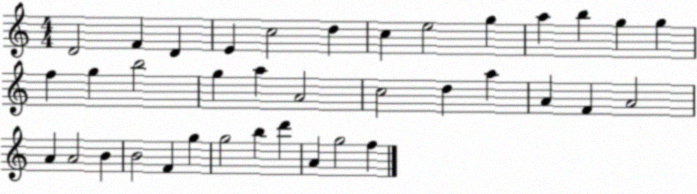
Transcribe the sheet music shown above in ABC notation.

X:1
T:
M:4/4
L:1/8
K:C
D4 F2 D2 | E2 c4 d2 | c2 e4 g2 | a2 b2 g2 g2 |
f2 g2 b4 | g2 a2 A4 | c4 d2 a2 | A2 F2 A4 |
A2 A4 B2 | B4 F2 g2 | g4 b2 d'2 | A2 g4 f2 |]